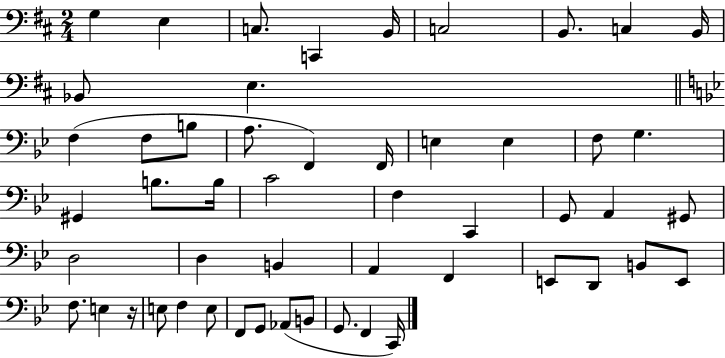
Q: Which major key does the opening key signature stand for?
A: D major